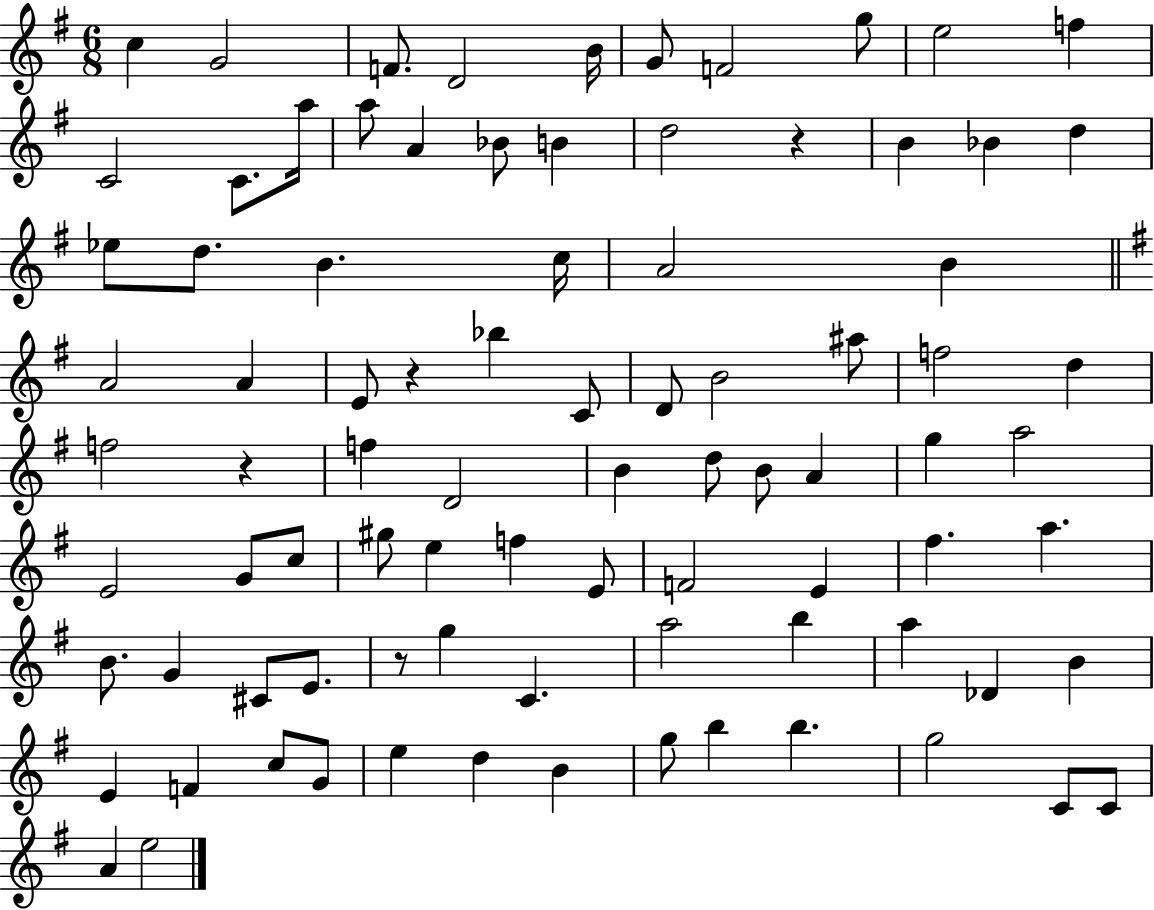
C5/q G4/h F4/e. D4/h B4/s G4/e F4/h G5/e E5/h F5/q C4/h C4/e. A5/s A5/e A4/q Bb4/e B4/q D5/h R/q B4/q Bb4/q D5/q Eb5/e D5/e. B4/q. C5/s A4/h B4/q A4/h A4/q E4/e R/q Bb5/q C4/e D4/e B4/h A#5/e F5/h D5/q F5/h R/q F5/q D4/h B4/q D5/e B4/e A4/q G5/q A5/h E4/h G4/e C5/e G#5/e E5/q F5/q E4/e F4/h E4/q F#5/q. A5/q. B4/e. G4/q C#4/e E4/e. R/e G5/q C4/q. A5/h B5/q A5/q Db4/q B4/q E4/q F4/q C5/e G4/e E5/q D5/q B4/q G5/e B5/q B5/q. G5/h C4/e C4/e A4/q E5/h